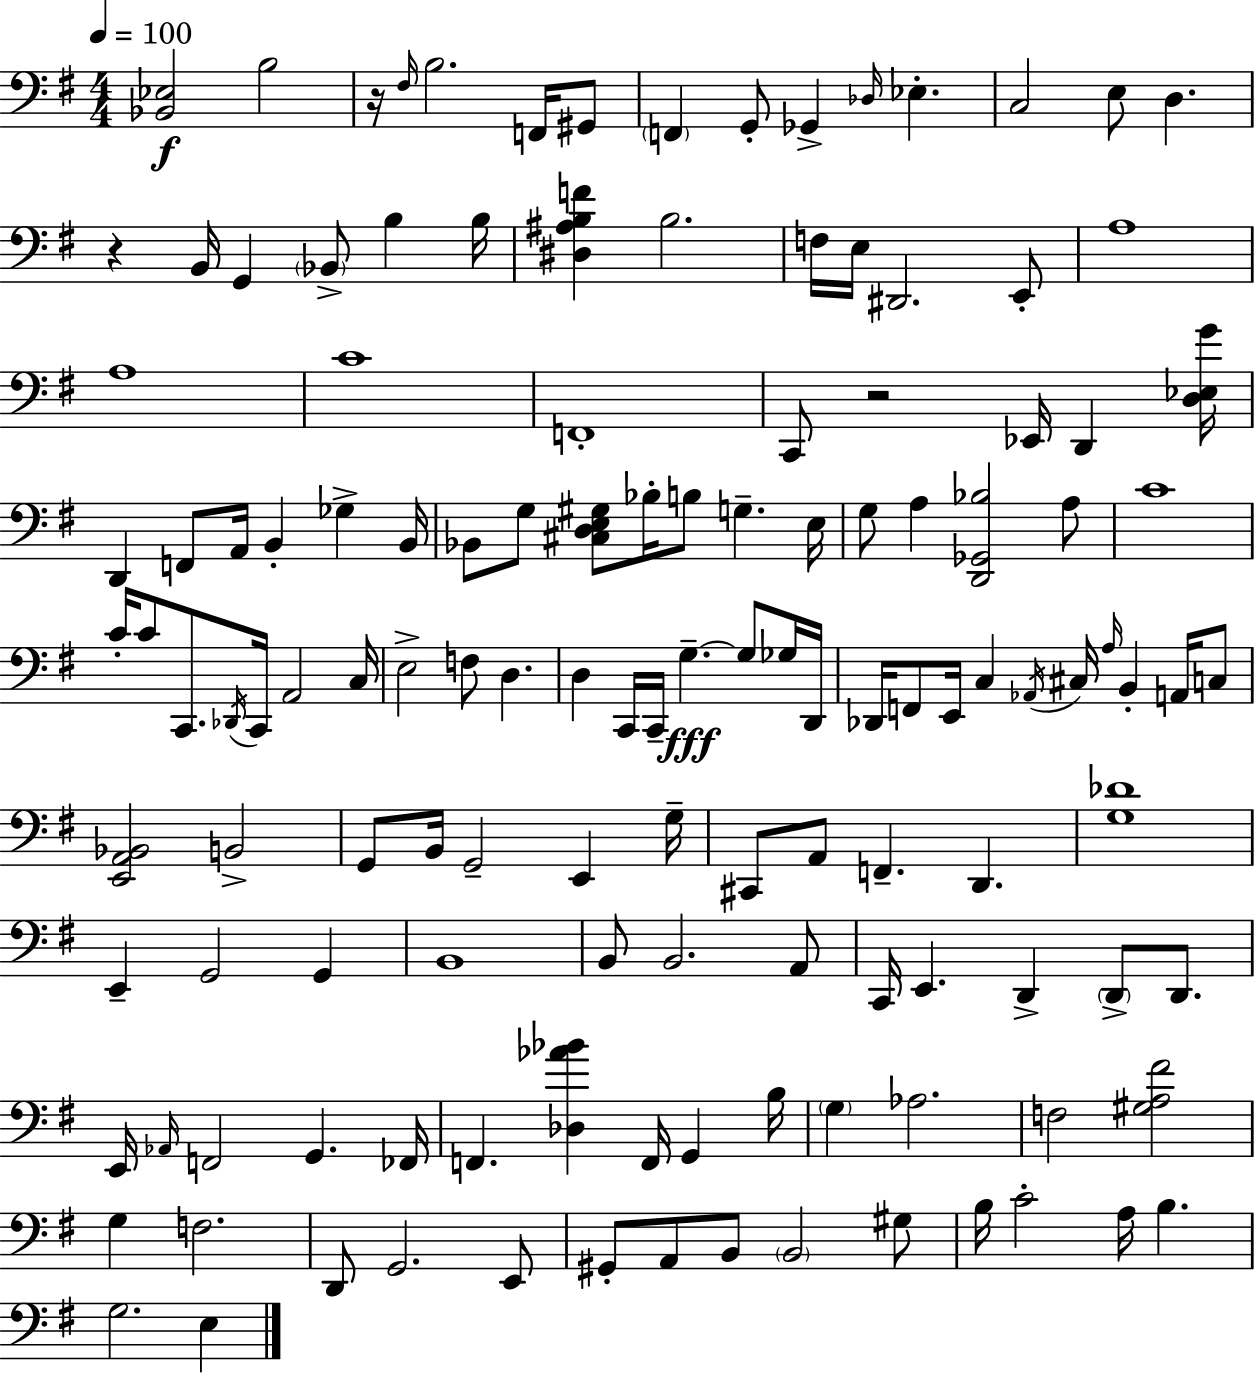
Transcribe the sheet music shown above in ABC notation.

X:1
T:
M:4/4
L:1/8
Q:1/4=100
K:Em clef=bass
!f![_B,,_E,]4 =B,4 | z/2 {F,/2} B,6 =F,,/2 ^G,, | =F,,2 .G,, !accent!_G,,2 {_D,/2} ._E,3 | C,4 E, D,3 |
z2 B,,/2 G,,2 !accent!_B,, =B,2 =B,/2 | [^D,^A,B,=F]2 B,6 | =F,/2 E,/2 ^D,,6 .E,, | A,8 |
A,8 | C8 | .=F,,8 | C,, z4 _E,,/2 D,,2 [D,_E,G]/2 |
D,,2 =F,, A,,/2 .B,,2 !accent!_G,2 B,,/2 | _B,, G, [^C,D,E,^G,] ._B,/2 =B, !tenuto!=G,3 E,/2 | G, A,2 [D,,_G,,_B,]4 A, | C8 |
.C/2 C C,,3/2 {/_D,,/2} C,,/2 A,,4 C,/2 | !accent!E,4 =F, D,3 | D,2 C,,/2 !tenuto!C,,/2 !fff!!tenuto!G,3- G, _G,/2 D,,/2 | _D,,/2 =F,, E,,/2 C,2 {/_A,,/2} ^C,/2 {=A,/2} .B,,2 =A,,/2 =C, |
[E,,A,,_B,,]4 !accent!=B,,4 | G,, B,,/2 !tenuto!G,,4 E,,2 !tenuto!G,/2 | ^C,, A,, !tenuto!=F,,3 D,,3 | [G,_D]8 |
!tenuto!E,,2 G,,4 G,,2 | B,,8 | B,, B,,6 A,, | C,,/2 E,,3 !accent!D,,2 !accent!D,, D,,3/2 |
E,,/2 {_A,,/2} =F,,4 G,,3 _F,,/2 | =F,,3 [_D,_A_B]2 =F,,/2 G,,2 =B,/2 | G,2 _A,6 | =F,4 [^G,A,^F]4 |
G,2 =F,6 | D,, G,,6 E,, | .^G,, A,, B,, B,,4 ^G, | B,/2 .C4 A,/2 B,3 |
G,6 E,2 |]